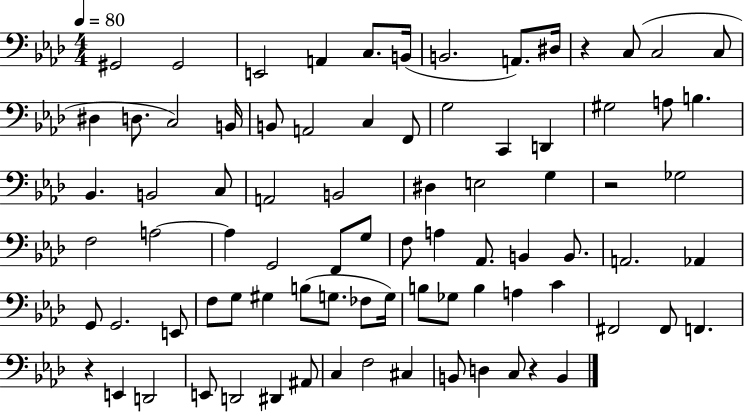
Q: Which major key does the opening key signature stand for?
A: Ab major